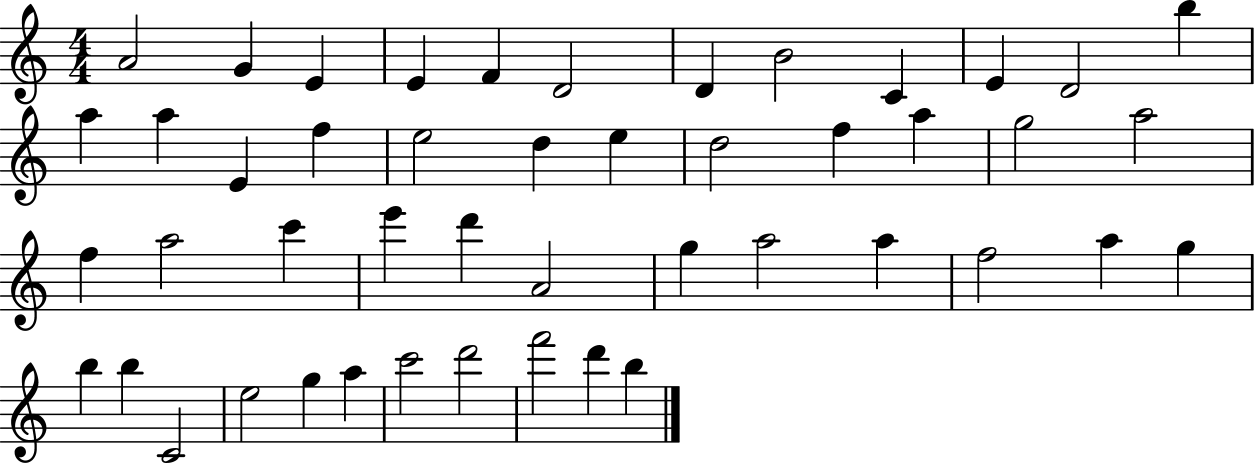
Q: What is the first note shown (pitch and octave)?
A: A4